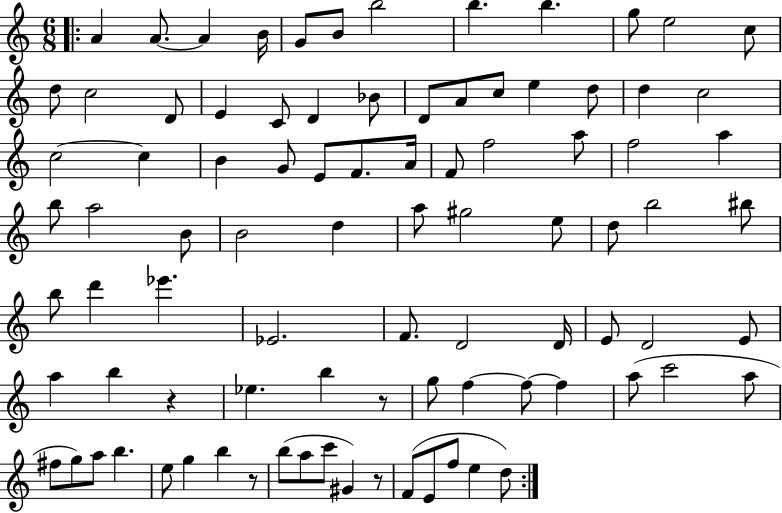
X:1
T:
M:6/8
L:1/8
K:C
|: A2 A3/2- A2 B/2 | G B b4 | b3 b3 | g e4 c |
d c4 D | E2 C D2 _B | D A c e2 d | d2 c4 |
c4- c2 | B2 G E F3/2 A/2 | F f4 a | f4 a2 |
b a4 B | B4 d2 | a ^g4 e | d b4 ^b |
b d'2 _e'3 | _E6 | F3/2 D4 D/2 | E D4 E |
a2 b2 z2 | _e3 b2 z | g f2- f- f2 | (a c'4 a |
^f g) a b3 | e g2 b2 z | (b a c' ^G2) z | (F E f e2 d) :|